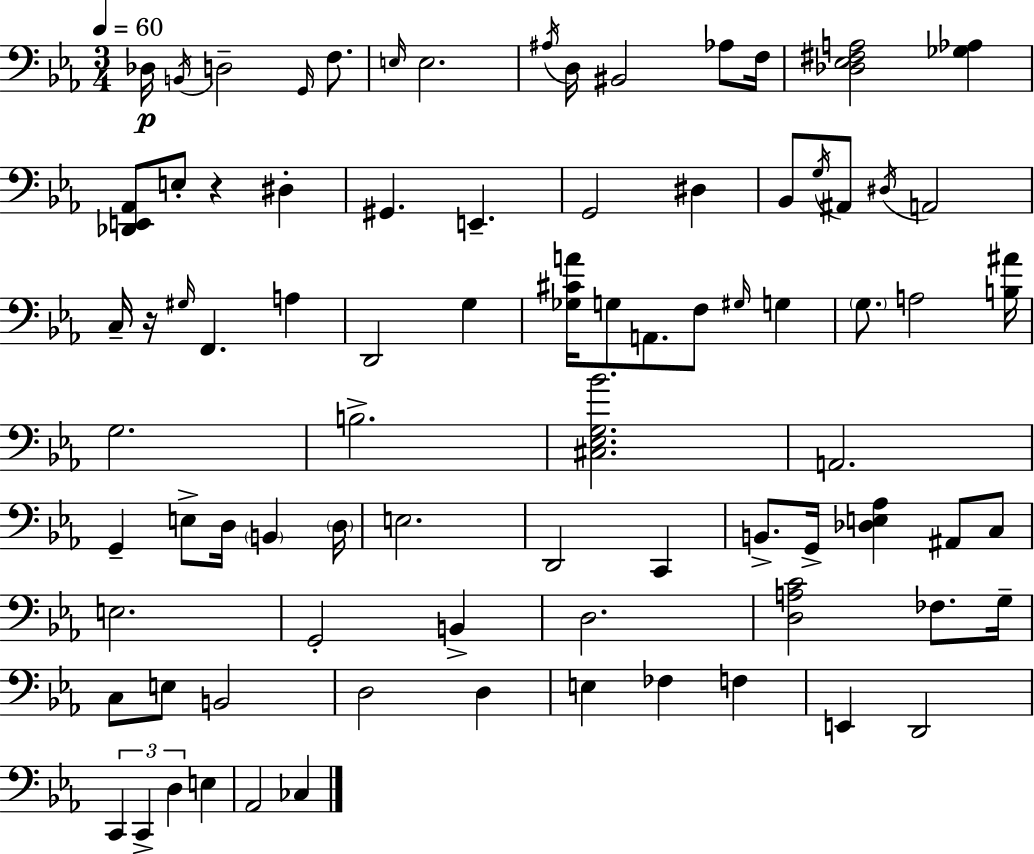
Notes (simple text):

Db3/s {B2/s} D3/h {G2/s} F3/e. {E3/s} E3/h. {A#3/s} D3/s B#2/h Ab3/e F3/s [Db3,Eb3,F#3,A3]/h [Gb3,Ab3]/q [Db2,E2,Ab2]/e E3/e R/q D#3/q G#2/q. E2/q. G2/h D#3/q Bb2/e {G3/s} A#2/e {D#3/s} A2/h C3/s R/s {G#3/s} F2/q. A3/q D2/h G3/q [Gb3,C#4,A4]/s G3/e A2/e. F3/e {G#3/s} G3/q G3/e. A3/h [B3,A#4]/s G3/h. B3/h. [C#3,Eb3,G3,Bb4]/h. A2/h. G2/q E3/e D3/s B2/q D3/s E3/h. D2/h C2/q B2/e. G2/s [Db3,E3,Ab3]/q A#2/e C3/e E3/h. G2/h B2/q D3/h. [D3,A3,C4]/h Fb3/e. G3/s C3/e E3/e B2/h D3/h D3/q E3/q Fb3/q F3/q E2/q D2/h 3(C2/q C2/q D3/q) E3/q Ab2/h Cb3/q